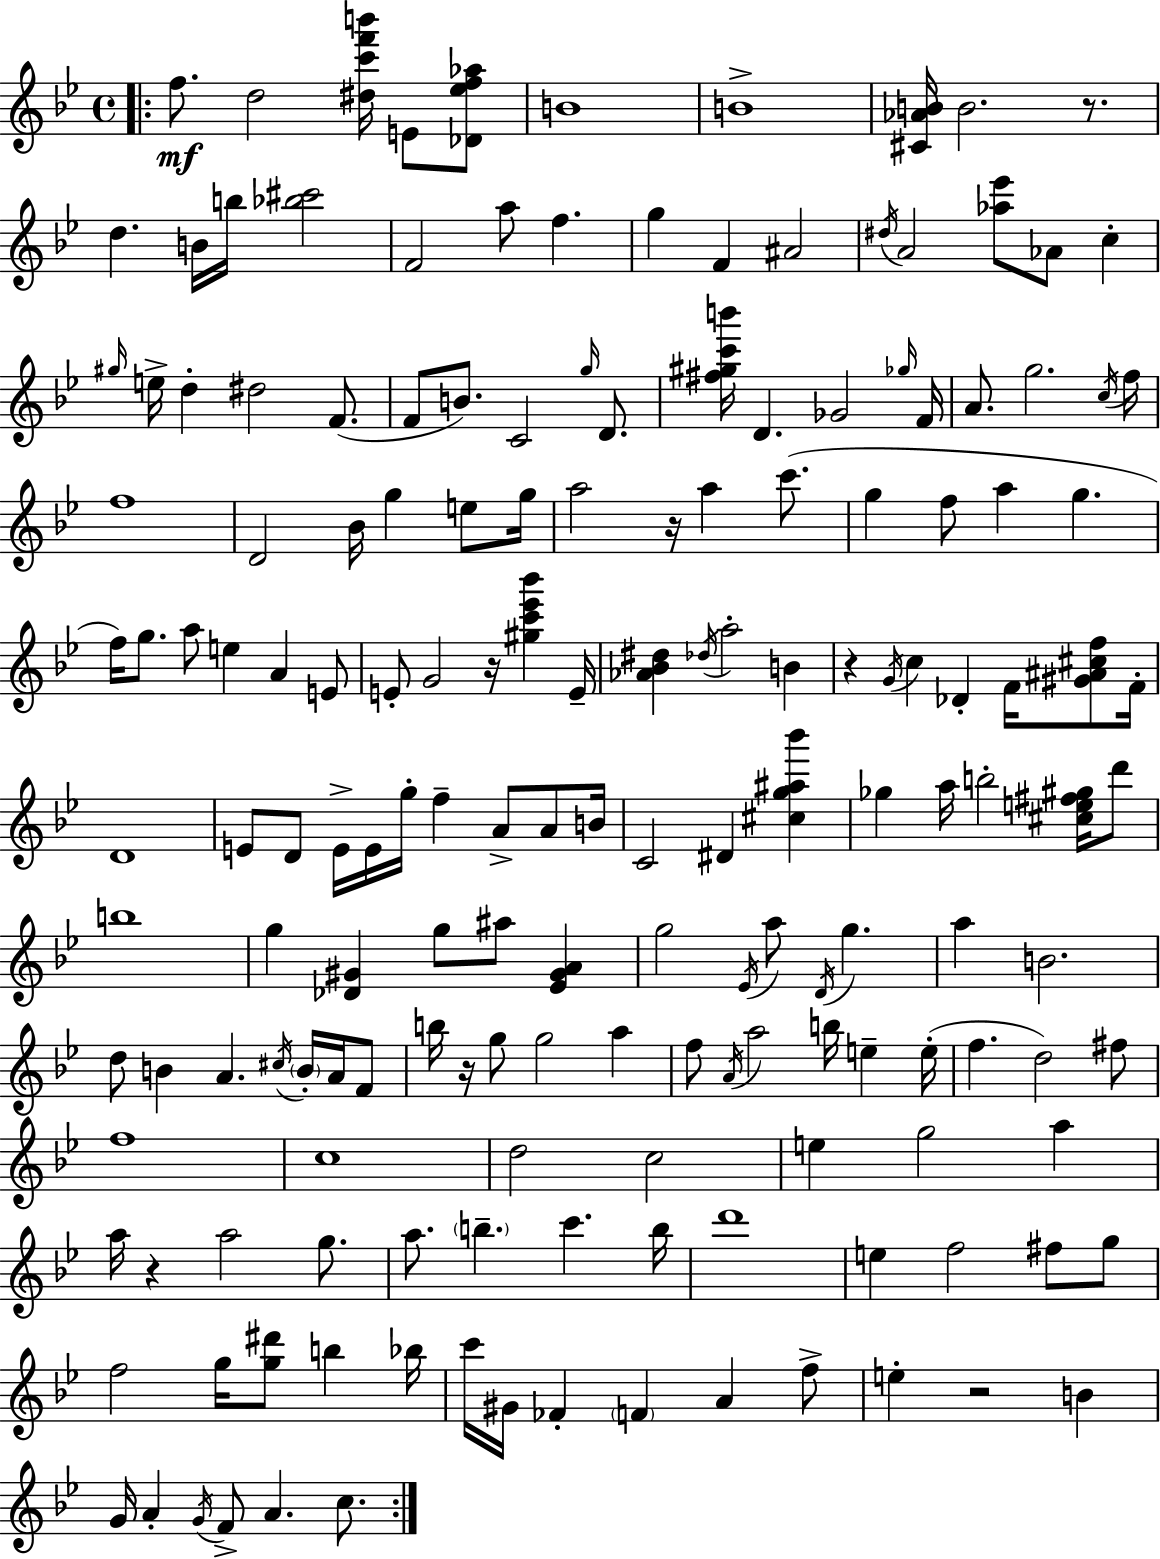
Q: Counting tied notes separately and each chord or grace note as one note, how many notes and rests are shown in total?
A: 172